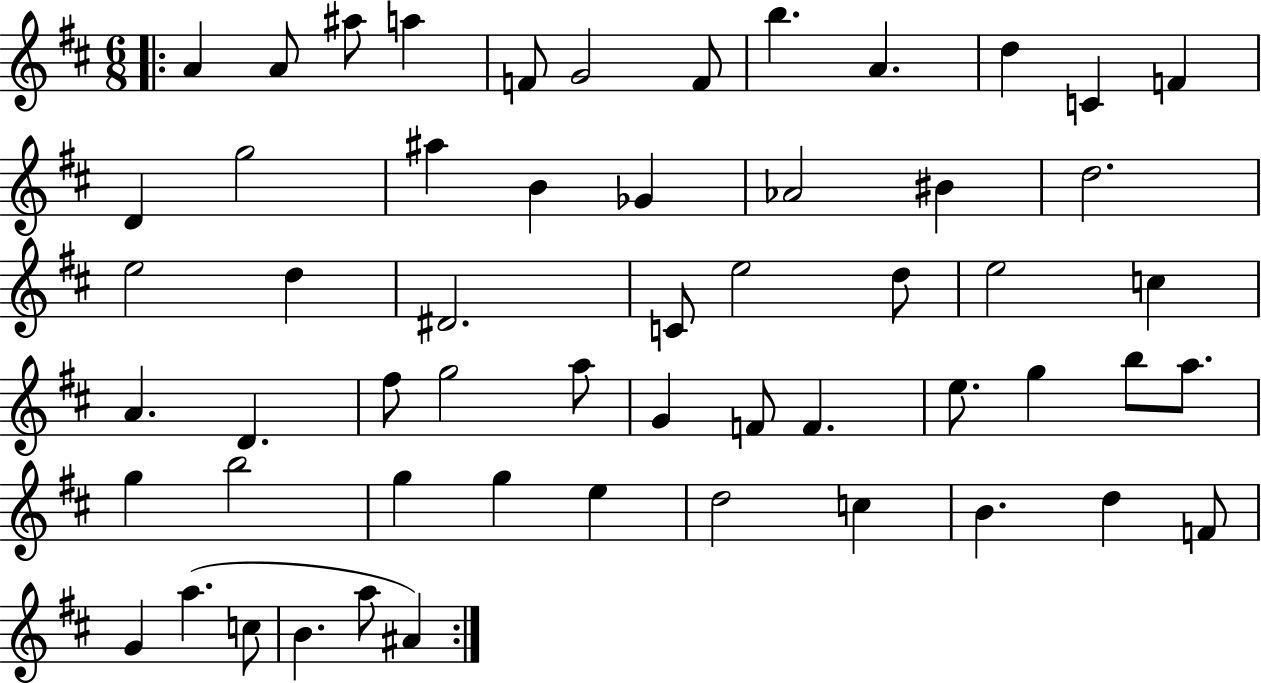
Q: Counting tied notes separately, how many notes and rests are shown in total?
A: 56